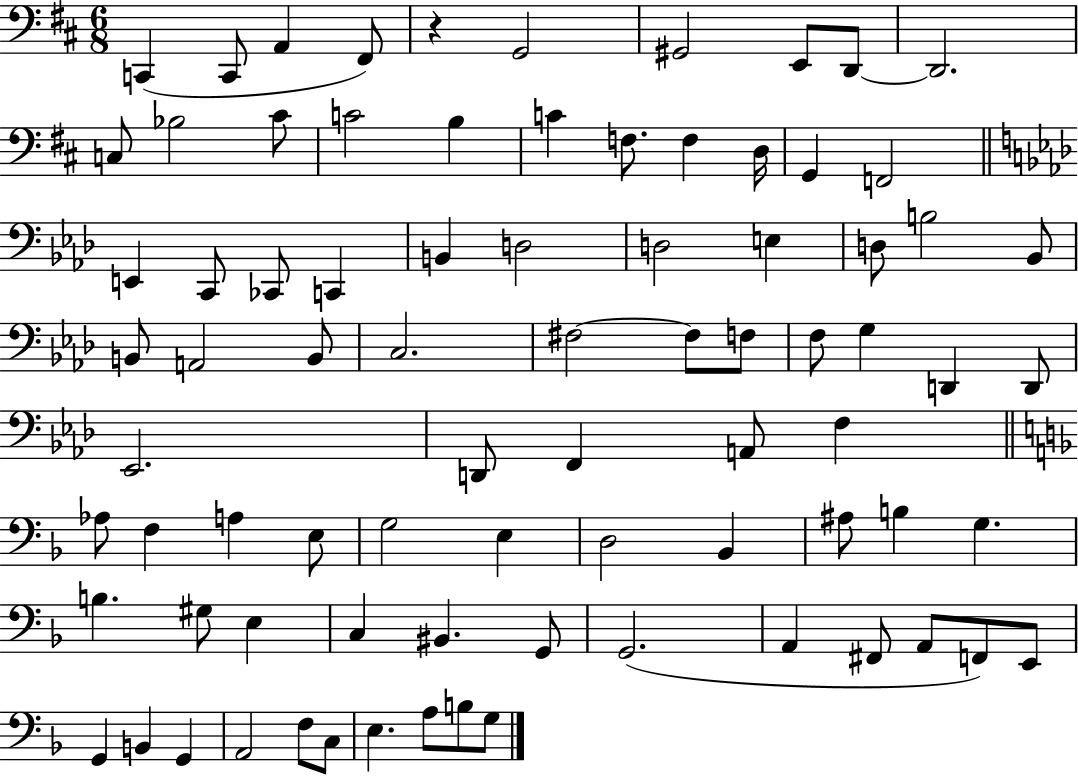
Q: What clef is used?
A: bass